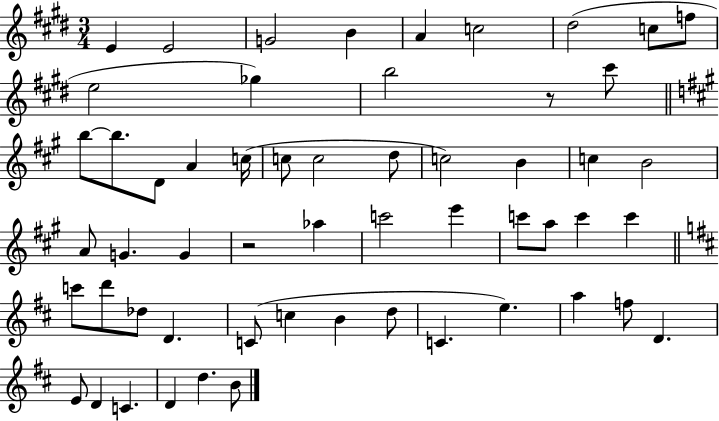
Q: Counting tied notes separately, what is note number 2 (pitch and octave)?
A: E4